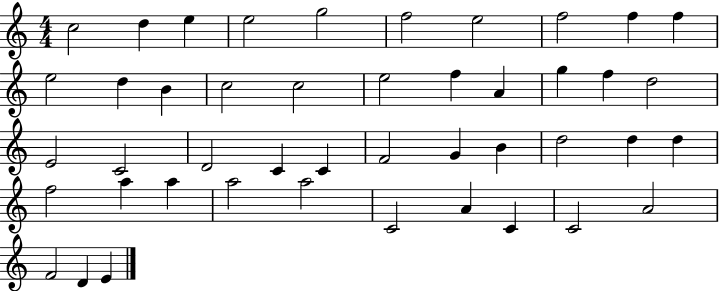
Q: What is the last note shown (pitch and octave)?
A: E4